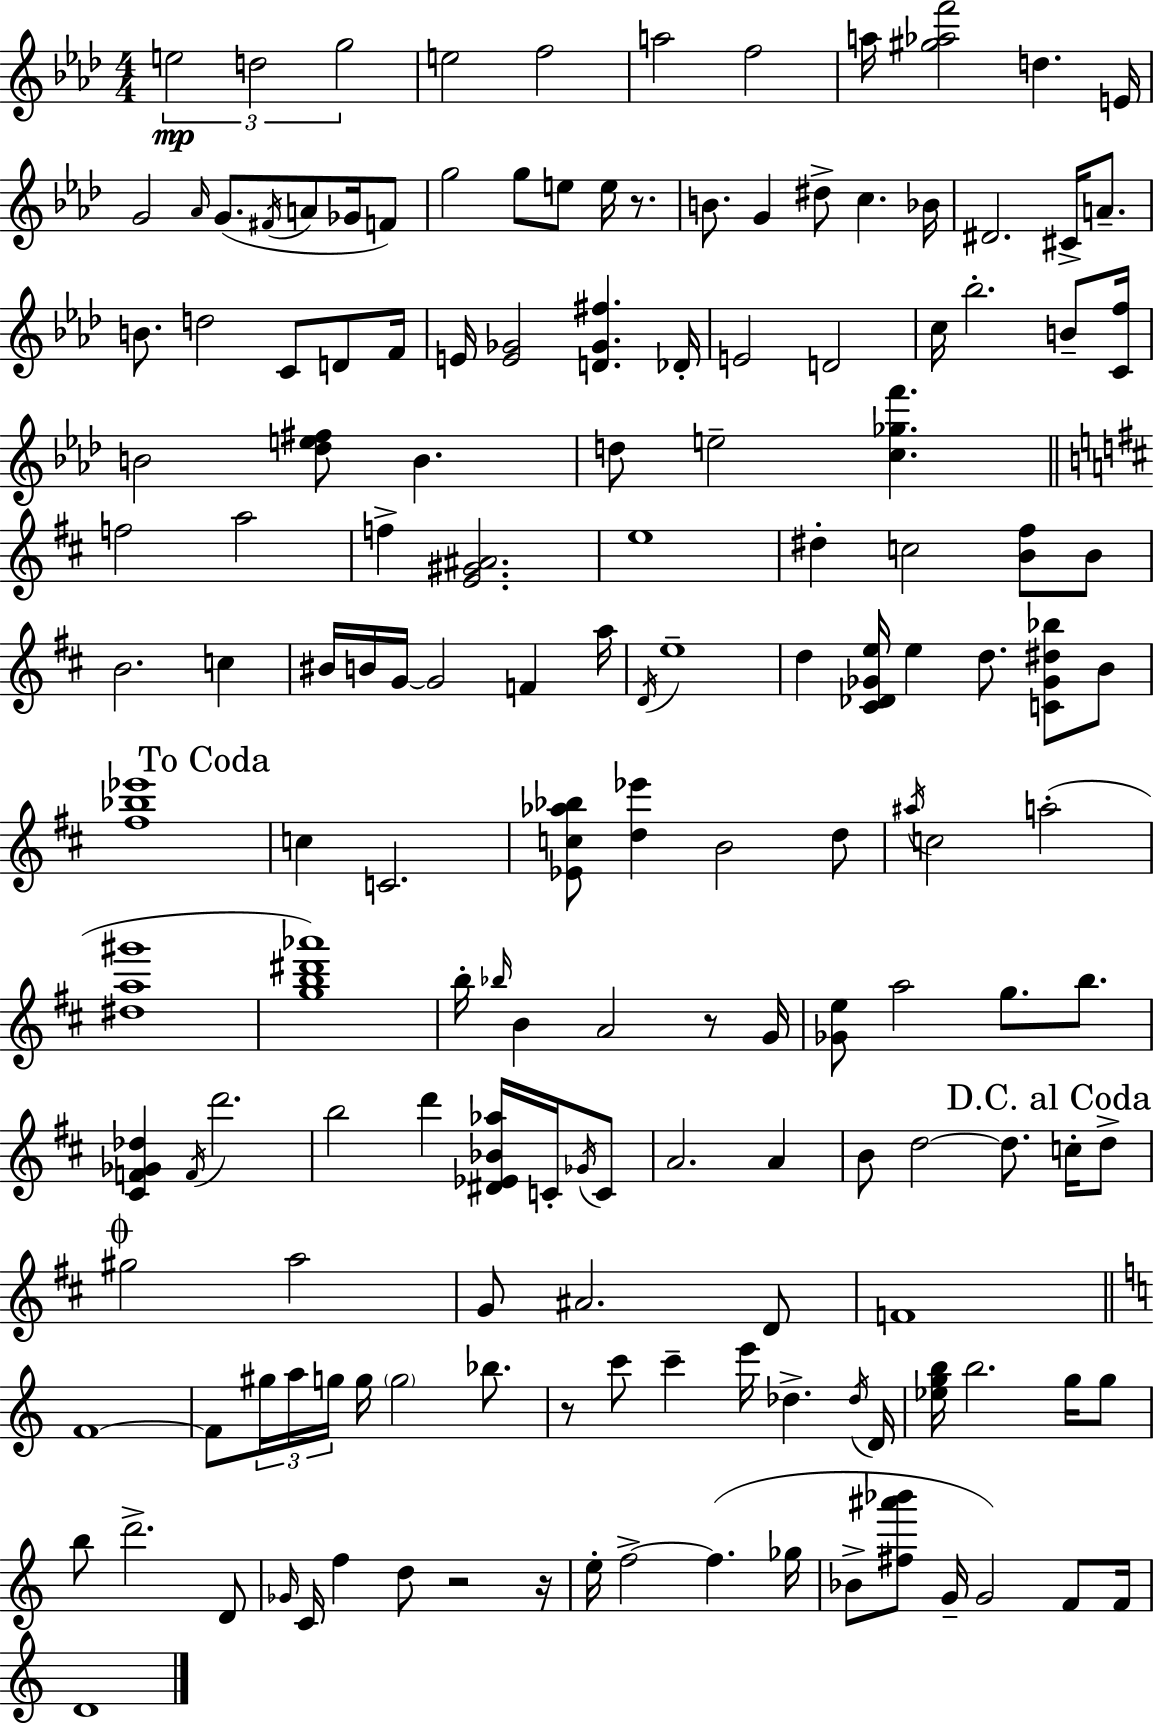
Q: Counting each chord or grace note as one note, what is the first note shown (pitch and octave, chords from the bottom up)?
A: E5